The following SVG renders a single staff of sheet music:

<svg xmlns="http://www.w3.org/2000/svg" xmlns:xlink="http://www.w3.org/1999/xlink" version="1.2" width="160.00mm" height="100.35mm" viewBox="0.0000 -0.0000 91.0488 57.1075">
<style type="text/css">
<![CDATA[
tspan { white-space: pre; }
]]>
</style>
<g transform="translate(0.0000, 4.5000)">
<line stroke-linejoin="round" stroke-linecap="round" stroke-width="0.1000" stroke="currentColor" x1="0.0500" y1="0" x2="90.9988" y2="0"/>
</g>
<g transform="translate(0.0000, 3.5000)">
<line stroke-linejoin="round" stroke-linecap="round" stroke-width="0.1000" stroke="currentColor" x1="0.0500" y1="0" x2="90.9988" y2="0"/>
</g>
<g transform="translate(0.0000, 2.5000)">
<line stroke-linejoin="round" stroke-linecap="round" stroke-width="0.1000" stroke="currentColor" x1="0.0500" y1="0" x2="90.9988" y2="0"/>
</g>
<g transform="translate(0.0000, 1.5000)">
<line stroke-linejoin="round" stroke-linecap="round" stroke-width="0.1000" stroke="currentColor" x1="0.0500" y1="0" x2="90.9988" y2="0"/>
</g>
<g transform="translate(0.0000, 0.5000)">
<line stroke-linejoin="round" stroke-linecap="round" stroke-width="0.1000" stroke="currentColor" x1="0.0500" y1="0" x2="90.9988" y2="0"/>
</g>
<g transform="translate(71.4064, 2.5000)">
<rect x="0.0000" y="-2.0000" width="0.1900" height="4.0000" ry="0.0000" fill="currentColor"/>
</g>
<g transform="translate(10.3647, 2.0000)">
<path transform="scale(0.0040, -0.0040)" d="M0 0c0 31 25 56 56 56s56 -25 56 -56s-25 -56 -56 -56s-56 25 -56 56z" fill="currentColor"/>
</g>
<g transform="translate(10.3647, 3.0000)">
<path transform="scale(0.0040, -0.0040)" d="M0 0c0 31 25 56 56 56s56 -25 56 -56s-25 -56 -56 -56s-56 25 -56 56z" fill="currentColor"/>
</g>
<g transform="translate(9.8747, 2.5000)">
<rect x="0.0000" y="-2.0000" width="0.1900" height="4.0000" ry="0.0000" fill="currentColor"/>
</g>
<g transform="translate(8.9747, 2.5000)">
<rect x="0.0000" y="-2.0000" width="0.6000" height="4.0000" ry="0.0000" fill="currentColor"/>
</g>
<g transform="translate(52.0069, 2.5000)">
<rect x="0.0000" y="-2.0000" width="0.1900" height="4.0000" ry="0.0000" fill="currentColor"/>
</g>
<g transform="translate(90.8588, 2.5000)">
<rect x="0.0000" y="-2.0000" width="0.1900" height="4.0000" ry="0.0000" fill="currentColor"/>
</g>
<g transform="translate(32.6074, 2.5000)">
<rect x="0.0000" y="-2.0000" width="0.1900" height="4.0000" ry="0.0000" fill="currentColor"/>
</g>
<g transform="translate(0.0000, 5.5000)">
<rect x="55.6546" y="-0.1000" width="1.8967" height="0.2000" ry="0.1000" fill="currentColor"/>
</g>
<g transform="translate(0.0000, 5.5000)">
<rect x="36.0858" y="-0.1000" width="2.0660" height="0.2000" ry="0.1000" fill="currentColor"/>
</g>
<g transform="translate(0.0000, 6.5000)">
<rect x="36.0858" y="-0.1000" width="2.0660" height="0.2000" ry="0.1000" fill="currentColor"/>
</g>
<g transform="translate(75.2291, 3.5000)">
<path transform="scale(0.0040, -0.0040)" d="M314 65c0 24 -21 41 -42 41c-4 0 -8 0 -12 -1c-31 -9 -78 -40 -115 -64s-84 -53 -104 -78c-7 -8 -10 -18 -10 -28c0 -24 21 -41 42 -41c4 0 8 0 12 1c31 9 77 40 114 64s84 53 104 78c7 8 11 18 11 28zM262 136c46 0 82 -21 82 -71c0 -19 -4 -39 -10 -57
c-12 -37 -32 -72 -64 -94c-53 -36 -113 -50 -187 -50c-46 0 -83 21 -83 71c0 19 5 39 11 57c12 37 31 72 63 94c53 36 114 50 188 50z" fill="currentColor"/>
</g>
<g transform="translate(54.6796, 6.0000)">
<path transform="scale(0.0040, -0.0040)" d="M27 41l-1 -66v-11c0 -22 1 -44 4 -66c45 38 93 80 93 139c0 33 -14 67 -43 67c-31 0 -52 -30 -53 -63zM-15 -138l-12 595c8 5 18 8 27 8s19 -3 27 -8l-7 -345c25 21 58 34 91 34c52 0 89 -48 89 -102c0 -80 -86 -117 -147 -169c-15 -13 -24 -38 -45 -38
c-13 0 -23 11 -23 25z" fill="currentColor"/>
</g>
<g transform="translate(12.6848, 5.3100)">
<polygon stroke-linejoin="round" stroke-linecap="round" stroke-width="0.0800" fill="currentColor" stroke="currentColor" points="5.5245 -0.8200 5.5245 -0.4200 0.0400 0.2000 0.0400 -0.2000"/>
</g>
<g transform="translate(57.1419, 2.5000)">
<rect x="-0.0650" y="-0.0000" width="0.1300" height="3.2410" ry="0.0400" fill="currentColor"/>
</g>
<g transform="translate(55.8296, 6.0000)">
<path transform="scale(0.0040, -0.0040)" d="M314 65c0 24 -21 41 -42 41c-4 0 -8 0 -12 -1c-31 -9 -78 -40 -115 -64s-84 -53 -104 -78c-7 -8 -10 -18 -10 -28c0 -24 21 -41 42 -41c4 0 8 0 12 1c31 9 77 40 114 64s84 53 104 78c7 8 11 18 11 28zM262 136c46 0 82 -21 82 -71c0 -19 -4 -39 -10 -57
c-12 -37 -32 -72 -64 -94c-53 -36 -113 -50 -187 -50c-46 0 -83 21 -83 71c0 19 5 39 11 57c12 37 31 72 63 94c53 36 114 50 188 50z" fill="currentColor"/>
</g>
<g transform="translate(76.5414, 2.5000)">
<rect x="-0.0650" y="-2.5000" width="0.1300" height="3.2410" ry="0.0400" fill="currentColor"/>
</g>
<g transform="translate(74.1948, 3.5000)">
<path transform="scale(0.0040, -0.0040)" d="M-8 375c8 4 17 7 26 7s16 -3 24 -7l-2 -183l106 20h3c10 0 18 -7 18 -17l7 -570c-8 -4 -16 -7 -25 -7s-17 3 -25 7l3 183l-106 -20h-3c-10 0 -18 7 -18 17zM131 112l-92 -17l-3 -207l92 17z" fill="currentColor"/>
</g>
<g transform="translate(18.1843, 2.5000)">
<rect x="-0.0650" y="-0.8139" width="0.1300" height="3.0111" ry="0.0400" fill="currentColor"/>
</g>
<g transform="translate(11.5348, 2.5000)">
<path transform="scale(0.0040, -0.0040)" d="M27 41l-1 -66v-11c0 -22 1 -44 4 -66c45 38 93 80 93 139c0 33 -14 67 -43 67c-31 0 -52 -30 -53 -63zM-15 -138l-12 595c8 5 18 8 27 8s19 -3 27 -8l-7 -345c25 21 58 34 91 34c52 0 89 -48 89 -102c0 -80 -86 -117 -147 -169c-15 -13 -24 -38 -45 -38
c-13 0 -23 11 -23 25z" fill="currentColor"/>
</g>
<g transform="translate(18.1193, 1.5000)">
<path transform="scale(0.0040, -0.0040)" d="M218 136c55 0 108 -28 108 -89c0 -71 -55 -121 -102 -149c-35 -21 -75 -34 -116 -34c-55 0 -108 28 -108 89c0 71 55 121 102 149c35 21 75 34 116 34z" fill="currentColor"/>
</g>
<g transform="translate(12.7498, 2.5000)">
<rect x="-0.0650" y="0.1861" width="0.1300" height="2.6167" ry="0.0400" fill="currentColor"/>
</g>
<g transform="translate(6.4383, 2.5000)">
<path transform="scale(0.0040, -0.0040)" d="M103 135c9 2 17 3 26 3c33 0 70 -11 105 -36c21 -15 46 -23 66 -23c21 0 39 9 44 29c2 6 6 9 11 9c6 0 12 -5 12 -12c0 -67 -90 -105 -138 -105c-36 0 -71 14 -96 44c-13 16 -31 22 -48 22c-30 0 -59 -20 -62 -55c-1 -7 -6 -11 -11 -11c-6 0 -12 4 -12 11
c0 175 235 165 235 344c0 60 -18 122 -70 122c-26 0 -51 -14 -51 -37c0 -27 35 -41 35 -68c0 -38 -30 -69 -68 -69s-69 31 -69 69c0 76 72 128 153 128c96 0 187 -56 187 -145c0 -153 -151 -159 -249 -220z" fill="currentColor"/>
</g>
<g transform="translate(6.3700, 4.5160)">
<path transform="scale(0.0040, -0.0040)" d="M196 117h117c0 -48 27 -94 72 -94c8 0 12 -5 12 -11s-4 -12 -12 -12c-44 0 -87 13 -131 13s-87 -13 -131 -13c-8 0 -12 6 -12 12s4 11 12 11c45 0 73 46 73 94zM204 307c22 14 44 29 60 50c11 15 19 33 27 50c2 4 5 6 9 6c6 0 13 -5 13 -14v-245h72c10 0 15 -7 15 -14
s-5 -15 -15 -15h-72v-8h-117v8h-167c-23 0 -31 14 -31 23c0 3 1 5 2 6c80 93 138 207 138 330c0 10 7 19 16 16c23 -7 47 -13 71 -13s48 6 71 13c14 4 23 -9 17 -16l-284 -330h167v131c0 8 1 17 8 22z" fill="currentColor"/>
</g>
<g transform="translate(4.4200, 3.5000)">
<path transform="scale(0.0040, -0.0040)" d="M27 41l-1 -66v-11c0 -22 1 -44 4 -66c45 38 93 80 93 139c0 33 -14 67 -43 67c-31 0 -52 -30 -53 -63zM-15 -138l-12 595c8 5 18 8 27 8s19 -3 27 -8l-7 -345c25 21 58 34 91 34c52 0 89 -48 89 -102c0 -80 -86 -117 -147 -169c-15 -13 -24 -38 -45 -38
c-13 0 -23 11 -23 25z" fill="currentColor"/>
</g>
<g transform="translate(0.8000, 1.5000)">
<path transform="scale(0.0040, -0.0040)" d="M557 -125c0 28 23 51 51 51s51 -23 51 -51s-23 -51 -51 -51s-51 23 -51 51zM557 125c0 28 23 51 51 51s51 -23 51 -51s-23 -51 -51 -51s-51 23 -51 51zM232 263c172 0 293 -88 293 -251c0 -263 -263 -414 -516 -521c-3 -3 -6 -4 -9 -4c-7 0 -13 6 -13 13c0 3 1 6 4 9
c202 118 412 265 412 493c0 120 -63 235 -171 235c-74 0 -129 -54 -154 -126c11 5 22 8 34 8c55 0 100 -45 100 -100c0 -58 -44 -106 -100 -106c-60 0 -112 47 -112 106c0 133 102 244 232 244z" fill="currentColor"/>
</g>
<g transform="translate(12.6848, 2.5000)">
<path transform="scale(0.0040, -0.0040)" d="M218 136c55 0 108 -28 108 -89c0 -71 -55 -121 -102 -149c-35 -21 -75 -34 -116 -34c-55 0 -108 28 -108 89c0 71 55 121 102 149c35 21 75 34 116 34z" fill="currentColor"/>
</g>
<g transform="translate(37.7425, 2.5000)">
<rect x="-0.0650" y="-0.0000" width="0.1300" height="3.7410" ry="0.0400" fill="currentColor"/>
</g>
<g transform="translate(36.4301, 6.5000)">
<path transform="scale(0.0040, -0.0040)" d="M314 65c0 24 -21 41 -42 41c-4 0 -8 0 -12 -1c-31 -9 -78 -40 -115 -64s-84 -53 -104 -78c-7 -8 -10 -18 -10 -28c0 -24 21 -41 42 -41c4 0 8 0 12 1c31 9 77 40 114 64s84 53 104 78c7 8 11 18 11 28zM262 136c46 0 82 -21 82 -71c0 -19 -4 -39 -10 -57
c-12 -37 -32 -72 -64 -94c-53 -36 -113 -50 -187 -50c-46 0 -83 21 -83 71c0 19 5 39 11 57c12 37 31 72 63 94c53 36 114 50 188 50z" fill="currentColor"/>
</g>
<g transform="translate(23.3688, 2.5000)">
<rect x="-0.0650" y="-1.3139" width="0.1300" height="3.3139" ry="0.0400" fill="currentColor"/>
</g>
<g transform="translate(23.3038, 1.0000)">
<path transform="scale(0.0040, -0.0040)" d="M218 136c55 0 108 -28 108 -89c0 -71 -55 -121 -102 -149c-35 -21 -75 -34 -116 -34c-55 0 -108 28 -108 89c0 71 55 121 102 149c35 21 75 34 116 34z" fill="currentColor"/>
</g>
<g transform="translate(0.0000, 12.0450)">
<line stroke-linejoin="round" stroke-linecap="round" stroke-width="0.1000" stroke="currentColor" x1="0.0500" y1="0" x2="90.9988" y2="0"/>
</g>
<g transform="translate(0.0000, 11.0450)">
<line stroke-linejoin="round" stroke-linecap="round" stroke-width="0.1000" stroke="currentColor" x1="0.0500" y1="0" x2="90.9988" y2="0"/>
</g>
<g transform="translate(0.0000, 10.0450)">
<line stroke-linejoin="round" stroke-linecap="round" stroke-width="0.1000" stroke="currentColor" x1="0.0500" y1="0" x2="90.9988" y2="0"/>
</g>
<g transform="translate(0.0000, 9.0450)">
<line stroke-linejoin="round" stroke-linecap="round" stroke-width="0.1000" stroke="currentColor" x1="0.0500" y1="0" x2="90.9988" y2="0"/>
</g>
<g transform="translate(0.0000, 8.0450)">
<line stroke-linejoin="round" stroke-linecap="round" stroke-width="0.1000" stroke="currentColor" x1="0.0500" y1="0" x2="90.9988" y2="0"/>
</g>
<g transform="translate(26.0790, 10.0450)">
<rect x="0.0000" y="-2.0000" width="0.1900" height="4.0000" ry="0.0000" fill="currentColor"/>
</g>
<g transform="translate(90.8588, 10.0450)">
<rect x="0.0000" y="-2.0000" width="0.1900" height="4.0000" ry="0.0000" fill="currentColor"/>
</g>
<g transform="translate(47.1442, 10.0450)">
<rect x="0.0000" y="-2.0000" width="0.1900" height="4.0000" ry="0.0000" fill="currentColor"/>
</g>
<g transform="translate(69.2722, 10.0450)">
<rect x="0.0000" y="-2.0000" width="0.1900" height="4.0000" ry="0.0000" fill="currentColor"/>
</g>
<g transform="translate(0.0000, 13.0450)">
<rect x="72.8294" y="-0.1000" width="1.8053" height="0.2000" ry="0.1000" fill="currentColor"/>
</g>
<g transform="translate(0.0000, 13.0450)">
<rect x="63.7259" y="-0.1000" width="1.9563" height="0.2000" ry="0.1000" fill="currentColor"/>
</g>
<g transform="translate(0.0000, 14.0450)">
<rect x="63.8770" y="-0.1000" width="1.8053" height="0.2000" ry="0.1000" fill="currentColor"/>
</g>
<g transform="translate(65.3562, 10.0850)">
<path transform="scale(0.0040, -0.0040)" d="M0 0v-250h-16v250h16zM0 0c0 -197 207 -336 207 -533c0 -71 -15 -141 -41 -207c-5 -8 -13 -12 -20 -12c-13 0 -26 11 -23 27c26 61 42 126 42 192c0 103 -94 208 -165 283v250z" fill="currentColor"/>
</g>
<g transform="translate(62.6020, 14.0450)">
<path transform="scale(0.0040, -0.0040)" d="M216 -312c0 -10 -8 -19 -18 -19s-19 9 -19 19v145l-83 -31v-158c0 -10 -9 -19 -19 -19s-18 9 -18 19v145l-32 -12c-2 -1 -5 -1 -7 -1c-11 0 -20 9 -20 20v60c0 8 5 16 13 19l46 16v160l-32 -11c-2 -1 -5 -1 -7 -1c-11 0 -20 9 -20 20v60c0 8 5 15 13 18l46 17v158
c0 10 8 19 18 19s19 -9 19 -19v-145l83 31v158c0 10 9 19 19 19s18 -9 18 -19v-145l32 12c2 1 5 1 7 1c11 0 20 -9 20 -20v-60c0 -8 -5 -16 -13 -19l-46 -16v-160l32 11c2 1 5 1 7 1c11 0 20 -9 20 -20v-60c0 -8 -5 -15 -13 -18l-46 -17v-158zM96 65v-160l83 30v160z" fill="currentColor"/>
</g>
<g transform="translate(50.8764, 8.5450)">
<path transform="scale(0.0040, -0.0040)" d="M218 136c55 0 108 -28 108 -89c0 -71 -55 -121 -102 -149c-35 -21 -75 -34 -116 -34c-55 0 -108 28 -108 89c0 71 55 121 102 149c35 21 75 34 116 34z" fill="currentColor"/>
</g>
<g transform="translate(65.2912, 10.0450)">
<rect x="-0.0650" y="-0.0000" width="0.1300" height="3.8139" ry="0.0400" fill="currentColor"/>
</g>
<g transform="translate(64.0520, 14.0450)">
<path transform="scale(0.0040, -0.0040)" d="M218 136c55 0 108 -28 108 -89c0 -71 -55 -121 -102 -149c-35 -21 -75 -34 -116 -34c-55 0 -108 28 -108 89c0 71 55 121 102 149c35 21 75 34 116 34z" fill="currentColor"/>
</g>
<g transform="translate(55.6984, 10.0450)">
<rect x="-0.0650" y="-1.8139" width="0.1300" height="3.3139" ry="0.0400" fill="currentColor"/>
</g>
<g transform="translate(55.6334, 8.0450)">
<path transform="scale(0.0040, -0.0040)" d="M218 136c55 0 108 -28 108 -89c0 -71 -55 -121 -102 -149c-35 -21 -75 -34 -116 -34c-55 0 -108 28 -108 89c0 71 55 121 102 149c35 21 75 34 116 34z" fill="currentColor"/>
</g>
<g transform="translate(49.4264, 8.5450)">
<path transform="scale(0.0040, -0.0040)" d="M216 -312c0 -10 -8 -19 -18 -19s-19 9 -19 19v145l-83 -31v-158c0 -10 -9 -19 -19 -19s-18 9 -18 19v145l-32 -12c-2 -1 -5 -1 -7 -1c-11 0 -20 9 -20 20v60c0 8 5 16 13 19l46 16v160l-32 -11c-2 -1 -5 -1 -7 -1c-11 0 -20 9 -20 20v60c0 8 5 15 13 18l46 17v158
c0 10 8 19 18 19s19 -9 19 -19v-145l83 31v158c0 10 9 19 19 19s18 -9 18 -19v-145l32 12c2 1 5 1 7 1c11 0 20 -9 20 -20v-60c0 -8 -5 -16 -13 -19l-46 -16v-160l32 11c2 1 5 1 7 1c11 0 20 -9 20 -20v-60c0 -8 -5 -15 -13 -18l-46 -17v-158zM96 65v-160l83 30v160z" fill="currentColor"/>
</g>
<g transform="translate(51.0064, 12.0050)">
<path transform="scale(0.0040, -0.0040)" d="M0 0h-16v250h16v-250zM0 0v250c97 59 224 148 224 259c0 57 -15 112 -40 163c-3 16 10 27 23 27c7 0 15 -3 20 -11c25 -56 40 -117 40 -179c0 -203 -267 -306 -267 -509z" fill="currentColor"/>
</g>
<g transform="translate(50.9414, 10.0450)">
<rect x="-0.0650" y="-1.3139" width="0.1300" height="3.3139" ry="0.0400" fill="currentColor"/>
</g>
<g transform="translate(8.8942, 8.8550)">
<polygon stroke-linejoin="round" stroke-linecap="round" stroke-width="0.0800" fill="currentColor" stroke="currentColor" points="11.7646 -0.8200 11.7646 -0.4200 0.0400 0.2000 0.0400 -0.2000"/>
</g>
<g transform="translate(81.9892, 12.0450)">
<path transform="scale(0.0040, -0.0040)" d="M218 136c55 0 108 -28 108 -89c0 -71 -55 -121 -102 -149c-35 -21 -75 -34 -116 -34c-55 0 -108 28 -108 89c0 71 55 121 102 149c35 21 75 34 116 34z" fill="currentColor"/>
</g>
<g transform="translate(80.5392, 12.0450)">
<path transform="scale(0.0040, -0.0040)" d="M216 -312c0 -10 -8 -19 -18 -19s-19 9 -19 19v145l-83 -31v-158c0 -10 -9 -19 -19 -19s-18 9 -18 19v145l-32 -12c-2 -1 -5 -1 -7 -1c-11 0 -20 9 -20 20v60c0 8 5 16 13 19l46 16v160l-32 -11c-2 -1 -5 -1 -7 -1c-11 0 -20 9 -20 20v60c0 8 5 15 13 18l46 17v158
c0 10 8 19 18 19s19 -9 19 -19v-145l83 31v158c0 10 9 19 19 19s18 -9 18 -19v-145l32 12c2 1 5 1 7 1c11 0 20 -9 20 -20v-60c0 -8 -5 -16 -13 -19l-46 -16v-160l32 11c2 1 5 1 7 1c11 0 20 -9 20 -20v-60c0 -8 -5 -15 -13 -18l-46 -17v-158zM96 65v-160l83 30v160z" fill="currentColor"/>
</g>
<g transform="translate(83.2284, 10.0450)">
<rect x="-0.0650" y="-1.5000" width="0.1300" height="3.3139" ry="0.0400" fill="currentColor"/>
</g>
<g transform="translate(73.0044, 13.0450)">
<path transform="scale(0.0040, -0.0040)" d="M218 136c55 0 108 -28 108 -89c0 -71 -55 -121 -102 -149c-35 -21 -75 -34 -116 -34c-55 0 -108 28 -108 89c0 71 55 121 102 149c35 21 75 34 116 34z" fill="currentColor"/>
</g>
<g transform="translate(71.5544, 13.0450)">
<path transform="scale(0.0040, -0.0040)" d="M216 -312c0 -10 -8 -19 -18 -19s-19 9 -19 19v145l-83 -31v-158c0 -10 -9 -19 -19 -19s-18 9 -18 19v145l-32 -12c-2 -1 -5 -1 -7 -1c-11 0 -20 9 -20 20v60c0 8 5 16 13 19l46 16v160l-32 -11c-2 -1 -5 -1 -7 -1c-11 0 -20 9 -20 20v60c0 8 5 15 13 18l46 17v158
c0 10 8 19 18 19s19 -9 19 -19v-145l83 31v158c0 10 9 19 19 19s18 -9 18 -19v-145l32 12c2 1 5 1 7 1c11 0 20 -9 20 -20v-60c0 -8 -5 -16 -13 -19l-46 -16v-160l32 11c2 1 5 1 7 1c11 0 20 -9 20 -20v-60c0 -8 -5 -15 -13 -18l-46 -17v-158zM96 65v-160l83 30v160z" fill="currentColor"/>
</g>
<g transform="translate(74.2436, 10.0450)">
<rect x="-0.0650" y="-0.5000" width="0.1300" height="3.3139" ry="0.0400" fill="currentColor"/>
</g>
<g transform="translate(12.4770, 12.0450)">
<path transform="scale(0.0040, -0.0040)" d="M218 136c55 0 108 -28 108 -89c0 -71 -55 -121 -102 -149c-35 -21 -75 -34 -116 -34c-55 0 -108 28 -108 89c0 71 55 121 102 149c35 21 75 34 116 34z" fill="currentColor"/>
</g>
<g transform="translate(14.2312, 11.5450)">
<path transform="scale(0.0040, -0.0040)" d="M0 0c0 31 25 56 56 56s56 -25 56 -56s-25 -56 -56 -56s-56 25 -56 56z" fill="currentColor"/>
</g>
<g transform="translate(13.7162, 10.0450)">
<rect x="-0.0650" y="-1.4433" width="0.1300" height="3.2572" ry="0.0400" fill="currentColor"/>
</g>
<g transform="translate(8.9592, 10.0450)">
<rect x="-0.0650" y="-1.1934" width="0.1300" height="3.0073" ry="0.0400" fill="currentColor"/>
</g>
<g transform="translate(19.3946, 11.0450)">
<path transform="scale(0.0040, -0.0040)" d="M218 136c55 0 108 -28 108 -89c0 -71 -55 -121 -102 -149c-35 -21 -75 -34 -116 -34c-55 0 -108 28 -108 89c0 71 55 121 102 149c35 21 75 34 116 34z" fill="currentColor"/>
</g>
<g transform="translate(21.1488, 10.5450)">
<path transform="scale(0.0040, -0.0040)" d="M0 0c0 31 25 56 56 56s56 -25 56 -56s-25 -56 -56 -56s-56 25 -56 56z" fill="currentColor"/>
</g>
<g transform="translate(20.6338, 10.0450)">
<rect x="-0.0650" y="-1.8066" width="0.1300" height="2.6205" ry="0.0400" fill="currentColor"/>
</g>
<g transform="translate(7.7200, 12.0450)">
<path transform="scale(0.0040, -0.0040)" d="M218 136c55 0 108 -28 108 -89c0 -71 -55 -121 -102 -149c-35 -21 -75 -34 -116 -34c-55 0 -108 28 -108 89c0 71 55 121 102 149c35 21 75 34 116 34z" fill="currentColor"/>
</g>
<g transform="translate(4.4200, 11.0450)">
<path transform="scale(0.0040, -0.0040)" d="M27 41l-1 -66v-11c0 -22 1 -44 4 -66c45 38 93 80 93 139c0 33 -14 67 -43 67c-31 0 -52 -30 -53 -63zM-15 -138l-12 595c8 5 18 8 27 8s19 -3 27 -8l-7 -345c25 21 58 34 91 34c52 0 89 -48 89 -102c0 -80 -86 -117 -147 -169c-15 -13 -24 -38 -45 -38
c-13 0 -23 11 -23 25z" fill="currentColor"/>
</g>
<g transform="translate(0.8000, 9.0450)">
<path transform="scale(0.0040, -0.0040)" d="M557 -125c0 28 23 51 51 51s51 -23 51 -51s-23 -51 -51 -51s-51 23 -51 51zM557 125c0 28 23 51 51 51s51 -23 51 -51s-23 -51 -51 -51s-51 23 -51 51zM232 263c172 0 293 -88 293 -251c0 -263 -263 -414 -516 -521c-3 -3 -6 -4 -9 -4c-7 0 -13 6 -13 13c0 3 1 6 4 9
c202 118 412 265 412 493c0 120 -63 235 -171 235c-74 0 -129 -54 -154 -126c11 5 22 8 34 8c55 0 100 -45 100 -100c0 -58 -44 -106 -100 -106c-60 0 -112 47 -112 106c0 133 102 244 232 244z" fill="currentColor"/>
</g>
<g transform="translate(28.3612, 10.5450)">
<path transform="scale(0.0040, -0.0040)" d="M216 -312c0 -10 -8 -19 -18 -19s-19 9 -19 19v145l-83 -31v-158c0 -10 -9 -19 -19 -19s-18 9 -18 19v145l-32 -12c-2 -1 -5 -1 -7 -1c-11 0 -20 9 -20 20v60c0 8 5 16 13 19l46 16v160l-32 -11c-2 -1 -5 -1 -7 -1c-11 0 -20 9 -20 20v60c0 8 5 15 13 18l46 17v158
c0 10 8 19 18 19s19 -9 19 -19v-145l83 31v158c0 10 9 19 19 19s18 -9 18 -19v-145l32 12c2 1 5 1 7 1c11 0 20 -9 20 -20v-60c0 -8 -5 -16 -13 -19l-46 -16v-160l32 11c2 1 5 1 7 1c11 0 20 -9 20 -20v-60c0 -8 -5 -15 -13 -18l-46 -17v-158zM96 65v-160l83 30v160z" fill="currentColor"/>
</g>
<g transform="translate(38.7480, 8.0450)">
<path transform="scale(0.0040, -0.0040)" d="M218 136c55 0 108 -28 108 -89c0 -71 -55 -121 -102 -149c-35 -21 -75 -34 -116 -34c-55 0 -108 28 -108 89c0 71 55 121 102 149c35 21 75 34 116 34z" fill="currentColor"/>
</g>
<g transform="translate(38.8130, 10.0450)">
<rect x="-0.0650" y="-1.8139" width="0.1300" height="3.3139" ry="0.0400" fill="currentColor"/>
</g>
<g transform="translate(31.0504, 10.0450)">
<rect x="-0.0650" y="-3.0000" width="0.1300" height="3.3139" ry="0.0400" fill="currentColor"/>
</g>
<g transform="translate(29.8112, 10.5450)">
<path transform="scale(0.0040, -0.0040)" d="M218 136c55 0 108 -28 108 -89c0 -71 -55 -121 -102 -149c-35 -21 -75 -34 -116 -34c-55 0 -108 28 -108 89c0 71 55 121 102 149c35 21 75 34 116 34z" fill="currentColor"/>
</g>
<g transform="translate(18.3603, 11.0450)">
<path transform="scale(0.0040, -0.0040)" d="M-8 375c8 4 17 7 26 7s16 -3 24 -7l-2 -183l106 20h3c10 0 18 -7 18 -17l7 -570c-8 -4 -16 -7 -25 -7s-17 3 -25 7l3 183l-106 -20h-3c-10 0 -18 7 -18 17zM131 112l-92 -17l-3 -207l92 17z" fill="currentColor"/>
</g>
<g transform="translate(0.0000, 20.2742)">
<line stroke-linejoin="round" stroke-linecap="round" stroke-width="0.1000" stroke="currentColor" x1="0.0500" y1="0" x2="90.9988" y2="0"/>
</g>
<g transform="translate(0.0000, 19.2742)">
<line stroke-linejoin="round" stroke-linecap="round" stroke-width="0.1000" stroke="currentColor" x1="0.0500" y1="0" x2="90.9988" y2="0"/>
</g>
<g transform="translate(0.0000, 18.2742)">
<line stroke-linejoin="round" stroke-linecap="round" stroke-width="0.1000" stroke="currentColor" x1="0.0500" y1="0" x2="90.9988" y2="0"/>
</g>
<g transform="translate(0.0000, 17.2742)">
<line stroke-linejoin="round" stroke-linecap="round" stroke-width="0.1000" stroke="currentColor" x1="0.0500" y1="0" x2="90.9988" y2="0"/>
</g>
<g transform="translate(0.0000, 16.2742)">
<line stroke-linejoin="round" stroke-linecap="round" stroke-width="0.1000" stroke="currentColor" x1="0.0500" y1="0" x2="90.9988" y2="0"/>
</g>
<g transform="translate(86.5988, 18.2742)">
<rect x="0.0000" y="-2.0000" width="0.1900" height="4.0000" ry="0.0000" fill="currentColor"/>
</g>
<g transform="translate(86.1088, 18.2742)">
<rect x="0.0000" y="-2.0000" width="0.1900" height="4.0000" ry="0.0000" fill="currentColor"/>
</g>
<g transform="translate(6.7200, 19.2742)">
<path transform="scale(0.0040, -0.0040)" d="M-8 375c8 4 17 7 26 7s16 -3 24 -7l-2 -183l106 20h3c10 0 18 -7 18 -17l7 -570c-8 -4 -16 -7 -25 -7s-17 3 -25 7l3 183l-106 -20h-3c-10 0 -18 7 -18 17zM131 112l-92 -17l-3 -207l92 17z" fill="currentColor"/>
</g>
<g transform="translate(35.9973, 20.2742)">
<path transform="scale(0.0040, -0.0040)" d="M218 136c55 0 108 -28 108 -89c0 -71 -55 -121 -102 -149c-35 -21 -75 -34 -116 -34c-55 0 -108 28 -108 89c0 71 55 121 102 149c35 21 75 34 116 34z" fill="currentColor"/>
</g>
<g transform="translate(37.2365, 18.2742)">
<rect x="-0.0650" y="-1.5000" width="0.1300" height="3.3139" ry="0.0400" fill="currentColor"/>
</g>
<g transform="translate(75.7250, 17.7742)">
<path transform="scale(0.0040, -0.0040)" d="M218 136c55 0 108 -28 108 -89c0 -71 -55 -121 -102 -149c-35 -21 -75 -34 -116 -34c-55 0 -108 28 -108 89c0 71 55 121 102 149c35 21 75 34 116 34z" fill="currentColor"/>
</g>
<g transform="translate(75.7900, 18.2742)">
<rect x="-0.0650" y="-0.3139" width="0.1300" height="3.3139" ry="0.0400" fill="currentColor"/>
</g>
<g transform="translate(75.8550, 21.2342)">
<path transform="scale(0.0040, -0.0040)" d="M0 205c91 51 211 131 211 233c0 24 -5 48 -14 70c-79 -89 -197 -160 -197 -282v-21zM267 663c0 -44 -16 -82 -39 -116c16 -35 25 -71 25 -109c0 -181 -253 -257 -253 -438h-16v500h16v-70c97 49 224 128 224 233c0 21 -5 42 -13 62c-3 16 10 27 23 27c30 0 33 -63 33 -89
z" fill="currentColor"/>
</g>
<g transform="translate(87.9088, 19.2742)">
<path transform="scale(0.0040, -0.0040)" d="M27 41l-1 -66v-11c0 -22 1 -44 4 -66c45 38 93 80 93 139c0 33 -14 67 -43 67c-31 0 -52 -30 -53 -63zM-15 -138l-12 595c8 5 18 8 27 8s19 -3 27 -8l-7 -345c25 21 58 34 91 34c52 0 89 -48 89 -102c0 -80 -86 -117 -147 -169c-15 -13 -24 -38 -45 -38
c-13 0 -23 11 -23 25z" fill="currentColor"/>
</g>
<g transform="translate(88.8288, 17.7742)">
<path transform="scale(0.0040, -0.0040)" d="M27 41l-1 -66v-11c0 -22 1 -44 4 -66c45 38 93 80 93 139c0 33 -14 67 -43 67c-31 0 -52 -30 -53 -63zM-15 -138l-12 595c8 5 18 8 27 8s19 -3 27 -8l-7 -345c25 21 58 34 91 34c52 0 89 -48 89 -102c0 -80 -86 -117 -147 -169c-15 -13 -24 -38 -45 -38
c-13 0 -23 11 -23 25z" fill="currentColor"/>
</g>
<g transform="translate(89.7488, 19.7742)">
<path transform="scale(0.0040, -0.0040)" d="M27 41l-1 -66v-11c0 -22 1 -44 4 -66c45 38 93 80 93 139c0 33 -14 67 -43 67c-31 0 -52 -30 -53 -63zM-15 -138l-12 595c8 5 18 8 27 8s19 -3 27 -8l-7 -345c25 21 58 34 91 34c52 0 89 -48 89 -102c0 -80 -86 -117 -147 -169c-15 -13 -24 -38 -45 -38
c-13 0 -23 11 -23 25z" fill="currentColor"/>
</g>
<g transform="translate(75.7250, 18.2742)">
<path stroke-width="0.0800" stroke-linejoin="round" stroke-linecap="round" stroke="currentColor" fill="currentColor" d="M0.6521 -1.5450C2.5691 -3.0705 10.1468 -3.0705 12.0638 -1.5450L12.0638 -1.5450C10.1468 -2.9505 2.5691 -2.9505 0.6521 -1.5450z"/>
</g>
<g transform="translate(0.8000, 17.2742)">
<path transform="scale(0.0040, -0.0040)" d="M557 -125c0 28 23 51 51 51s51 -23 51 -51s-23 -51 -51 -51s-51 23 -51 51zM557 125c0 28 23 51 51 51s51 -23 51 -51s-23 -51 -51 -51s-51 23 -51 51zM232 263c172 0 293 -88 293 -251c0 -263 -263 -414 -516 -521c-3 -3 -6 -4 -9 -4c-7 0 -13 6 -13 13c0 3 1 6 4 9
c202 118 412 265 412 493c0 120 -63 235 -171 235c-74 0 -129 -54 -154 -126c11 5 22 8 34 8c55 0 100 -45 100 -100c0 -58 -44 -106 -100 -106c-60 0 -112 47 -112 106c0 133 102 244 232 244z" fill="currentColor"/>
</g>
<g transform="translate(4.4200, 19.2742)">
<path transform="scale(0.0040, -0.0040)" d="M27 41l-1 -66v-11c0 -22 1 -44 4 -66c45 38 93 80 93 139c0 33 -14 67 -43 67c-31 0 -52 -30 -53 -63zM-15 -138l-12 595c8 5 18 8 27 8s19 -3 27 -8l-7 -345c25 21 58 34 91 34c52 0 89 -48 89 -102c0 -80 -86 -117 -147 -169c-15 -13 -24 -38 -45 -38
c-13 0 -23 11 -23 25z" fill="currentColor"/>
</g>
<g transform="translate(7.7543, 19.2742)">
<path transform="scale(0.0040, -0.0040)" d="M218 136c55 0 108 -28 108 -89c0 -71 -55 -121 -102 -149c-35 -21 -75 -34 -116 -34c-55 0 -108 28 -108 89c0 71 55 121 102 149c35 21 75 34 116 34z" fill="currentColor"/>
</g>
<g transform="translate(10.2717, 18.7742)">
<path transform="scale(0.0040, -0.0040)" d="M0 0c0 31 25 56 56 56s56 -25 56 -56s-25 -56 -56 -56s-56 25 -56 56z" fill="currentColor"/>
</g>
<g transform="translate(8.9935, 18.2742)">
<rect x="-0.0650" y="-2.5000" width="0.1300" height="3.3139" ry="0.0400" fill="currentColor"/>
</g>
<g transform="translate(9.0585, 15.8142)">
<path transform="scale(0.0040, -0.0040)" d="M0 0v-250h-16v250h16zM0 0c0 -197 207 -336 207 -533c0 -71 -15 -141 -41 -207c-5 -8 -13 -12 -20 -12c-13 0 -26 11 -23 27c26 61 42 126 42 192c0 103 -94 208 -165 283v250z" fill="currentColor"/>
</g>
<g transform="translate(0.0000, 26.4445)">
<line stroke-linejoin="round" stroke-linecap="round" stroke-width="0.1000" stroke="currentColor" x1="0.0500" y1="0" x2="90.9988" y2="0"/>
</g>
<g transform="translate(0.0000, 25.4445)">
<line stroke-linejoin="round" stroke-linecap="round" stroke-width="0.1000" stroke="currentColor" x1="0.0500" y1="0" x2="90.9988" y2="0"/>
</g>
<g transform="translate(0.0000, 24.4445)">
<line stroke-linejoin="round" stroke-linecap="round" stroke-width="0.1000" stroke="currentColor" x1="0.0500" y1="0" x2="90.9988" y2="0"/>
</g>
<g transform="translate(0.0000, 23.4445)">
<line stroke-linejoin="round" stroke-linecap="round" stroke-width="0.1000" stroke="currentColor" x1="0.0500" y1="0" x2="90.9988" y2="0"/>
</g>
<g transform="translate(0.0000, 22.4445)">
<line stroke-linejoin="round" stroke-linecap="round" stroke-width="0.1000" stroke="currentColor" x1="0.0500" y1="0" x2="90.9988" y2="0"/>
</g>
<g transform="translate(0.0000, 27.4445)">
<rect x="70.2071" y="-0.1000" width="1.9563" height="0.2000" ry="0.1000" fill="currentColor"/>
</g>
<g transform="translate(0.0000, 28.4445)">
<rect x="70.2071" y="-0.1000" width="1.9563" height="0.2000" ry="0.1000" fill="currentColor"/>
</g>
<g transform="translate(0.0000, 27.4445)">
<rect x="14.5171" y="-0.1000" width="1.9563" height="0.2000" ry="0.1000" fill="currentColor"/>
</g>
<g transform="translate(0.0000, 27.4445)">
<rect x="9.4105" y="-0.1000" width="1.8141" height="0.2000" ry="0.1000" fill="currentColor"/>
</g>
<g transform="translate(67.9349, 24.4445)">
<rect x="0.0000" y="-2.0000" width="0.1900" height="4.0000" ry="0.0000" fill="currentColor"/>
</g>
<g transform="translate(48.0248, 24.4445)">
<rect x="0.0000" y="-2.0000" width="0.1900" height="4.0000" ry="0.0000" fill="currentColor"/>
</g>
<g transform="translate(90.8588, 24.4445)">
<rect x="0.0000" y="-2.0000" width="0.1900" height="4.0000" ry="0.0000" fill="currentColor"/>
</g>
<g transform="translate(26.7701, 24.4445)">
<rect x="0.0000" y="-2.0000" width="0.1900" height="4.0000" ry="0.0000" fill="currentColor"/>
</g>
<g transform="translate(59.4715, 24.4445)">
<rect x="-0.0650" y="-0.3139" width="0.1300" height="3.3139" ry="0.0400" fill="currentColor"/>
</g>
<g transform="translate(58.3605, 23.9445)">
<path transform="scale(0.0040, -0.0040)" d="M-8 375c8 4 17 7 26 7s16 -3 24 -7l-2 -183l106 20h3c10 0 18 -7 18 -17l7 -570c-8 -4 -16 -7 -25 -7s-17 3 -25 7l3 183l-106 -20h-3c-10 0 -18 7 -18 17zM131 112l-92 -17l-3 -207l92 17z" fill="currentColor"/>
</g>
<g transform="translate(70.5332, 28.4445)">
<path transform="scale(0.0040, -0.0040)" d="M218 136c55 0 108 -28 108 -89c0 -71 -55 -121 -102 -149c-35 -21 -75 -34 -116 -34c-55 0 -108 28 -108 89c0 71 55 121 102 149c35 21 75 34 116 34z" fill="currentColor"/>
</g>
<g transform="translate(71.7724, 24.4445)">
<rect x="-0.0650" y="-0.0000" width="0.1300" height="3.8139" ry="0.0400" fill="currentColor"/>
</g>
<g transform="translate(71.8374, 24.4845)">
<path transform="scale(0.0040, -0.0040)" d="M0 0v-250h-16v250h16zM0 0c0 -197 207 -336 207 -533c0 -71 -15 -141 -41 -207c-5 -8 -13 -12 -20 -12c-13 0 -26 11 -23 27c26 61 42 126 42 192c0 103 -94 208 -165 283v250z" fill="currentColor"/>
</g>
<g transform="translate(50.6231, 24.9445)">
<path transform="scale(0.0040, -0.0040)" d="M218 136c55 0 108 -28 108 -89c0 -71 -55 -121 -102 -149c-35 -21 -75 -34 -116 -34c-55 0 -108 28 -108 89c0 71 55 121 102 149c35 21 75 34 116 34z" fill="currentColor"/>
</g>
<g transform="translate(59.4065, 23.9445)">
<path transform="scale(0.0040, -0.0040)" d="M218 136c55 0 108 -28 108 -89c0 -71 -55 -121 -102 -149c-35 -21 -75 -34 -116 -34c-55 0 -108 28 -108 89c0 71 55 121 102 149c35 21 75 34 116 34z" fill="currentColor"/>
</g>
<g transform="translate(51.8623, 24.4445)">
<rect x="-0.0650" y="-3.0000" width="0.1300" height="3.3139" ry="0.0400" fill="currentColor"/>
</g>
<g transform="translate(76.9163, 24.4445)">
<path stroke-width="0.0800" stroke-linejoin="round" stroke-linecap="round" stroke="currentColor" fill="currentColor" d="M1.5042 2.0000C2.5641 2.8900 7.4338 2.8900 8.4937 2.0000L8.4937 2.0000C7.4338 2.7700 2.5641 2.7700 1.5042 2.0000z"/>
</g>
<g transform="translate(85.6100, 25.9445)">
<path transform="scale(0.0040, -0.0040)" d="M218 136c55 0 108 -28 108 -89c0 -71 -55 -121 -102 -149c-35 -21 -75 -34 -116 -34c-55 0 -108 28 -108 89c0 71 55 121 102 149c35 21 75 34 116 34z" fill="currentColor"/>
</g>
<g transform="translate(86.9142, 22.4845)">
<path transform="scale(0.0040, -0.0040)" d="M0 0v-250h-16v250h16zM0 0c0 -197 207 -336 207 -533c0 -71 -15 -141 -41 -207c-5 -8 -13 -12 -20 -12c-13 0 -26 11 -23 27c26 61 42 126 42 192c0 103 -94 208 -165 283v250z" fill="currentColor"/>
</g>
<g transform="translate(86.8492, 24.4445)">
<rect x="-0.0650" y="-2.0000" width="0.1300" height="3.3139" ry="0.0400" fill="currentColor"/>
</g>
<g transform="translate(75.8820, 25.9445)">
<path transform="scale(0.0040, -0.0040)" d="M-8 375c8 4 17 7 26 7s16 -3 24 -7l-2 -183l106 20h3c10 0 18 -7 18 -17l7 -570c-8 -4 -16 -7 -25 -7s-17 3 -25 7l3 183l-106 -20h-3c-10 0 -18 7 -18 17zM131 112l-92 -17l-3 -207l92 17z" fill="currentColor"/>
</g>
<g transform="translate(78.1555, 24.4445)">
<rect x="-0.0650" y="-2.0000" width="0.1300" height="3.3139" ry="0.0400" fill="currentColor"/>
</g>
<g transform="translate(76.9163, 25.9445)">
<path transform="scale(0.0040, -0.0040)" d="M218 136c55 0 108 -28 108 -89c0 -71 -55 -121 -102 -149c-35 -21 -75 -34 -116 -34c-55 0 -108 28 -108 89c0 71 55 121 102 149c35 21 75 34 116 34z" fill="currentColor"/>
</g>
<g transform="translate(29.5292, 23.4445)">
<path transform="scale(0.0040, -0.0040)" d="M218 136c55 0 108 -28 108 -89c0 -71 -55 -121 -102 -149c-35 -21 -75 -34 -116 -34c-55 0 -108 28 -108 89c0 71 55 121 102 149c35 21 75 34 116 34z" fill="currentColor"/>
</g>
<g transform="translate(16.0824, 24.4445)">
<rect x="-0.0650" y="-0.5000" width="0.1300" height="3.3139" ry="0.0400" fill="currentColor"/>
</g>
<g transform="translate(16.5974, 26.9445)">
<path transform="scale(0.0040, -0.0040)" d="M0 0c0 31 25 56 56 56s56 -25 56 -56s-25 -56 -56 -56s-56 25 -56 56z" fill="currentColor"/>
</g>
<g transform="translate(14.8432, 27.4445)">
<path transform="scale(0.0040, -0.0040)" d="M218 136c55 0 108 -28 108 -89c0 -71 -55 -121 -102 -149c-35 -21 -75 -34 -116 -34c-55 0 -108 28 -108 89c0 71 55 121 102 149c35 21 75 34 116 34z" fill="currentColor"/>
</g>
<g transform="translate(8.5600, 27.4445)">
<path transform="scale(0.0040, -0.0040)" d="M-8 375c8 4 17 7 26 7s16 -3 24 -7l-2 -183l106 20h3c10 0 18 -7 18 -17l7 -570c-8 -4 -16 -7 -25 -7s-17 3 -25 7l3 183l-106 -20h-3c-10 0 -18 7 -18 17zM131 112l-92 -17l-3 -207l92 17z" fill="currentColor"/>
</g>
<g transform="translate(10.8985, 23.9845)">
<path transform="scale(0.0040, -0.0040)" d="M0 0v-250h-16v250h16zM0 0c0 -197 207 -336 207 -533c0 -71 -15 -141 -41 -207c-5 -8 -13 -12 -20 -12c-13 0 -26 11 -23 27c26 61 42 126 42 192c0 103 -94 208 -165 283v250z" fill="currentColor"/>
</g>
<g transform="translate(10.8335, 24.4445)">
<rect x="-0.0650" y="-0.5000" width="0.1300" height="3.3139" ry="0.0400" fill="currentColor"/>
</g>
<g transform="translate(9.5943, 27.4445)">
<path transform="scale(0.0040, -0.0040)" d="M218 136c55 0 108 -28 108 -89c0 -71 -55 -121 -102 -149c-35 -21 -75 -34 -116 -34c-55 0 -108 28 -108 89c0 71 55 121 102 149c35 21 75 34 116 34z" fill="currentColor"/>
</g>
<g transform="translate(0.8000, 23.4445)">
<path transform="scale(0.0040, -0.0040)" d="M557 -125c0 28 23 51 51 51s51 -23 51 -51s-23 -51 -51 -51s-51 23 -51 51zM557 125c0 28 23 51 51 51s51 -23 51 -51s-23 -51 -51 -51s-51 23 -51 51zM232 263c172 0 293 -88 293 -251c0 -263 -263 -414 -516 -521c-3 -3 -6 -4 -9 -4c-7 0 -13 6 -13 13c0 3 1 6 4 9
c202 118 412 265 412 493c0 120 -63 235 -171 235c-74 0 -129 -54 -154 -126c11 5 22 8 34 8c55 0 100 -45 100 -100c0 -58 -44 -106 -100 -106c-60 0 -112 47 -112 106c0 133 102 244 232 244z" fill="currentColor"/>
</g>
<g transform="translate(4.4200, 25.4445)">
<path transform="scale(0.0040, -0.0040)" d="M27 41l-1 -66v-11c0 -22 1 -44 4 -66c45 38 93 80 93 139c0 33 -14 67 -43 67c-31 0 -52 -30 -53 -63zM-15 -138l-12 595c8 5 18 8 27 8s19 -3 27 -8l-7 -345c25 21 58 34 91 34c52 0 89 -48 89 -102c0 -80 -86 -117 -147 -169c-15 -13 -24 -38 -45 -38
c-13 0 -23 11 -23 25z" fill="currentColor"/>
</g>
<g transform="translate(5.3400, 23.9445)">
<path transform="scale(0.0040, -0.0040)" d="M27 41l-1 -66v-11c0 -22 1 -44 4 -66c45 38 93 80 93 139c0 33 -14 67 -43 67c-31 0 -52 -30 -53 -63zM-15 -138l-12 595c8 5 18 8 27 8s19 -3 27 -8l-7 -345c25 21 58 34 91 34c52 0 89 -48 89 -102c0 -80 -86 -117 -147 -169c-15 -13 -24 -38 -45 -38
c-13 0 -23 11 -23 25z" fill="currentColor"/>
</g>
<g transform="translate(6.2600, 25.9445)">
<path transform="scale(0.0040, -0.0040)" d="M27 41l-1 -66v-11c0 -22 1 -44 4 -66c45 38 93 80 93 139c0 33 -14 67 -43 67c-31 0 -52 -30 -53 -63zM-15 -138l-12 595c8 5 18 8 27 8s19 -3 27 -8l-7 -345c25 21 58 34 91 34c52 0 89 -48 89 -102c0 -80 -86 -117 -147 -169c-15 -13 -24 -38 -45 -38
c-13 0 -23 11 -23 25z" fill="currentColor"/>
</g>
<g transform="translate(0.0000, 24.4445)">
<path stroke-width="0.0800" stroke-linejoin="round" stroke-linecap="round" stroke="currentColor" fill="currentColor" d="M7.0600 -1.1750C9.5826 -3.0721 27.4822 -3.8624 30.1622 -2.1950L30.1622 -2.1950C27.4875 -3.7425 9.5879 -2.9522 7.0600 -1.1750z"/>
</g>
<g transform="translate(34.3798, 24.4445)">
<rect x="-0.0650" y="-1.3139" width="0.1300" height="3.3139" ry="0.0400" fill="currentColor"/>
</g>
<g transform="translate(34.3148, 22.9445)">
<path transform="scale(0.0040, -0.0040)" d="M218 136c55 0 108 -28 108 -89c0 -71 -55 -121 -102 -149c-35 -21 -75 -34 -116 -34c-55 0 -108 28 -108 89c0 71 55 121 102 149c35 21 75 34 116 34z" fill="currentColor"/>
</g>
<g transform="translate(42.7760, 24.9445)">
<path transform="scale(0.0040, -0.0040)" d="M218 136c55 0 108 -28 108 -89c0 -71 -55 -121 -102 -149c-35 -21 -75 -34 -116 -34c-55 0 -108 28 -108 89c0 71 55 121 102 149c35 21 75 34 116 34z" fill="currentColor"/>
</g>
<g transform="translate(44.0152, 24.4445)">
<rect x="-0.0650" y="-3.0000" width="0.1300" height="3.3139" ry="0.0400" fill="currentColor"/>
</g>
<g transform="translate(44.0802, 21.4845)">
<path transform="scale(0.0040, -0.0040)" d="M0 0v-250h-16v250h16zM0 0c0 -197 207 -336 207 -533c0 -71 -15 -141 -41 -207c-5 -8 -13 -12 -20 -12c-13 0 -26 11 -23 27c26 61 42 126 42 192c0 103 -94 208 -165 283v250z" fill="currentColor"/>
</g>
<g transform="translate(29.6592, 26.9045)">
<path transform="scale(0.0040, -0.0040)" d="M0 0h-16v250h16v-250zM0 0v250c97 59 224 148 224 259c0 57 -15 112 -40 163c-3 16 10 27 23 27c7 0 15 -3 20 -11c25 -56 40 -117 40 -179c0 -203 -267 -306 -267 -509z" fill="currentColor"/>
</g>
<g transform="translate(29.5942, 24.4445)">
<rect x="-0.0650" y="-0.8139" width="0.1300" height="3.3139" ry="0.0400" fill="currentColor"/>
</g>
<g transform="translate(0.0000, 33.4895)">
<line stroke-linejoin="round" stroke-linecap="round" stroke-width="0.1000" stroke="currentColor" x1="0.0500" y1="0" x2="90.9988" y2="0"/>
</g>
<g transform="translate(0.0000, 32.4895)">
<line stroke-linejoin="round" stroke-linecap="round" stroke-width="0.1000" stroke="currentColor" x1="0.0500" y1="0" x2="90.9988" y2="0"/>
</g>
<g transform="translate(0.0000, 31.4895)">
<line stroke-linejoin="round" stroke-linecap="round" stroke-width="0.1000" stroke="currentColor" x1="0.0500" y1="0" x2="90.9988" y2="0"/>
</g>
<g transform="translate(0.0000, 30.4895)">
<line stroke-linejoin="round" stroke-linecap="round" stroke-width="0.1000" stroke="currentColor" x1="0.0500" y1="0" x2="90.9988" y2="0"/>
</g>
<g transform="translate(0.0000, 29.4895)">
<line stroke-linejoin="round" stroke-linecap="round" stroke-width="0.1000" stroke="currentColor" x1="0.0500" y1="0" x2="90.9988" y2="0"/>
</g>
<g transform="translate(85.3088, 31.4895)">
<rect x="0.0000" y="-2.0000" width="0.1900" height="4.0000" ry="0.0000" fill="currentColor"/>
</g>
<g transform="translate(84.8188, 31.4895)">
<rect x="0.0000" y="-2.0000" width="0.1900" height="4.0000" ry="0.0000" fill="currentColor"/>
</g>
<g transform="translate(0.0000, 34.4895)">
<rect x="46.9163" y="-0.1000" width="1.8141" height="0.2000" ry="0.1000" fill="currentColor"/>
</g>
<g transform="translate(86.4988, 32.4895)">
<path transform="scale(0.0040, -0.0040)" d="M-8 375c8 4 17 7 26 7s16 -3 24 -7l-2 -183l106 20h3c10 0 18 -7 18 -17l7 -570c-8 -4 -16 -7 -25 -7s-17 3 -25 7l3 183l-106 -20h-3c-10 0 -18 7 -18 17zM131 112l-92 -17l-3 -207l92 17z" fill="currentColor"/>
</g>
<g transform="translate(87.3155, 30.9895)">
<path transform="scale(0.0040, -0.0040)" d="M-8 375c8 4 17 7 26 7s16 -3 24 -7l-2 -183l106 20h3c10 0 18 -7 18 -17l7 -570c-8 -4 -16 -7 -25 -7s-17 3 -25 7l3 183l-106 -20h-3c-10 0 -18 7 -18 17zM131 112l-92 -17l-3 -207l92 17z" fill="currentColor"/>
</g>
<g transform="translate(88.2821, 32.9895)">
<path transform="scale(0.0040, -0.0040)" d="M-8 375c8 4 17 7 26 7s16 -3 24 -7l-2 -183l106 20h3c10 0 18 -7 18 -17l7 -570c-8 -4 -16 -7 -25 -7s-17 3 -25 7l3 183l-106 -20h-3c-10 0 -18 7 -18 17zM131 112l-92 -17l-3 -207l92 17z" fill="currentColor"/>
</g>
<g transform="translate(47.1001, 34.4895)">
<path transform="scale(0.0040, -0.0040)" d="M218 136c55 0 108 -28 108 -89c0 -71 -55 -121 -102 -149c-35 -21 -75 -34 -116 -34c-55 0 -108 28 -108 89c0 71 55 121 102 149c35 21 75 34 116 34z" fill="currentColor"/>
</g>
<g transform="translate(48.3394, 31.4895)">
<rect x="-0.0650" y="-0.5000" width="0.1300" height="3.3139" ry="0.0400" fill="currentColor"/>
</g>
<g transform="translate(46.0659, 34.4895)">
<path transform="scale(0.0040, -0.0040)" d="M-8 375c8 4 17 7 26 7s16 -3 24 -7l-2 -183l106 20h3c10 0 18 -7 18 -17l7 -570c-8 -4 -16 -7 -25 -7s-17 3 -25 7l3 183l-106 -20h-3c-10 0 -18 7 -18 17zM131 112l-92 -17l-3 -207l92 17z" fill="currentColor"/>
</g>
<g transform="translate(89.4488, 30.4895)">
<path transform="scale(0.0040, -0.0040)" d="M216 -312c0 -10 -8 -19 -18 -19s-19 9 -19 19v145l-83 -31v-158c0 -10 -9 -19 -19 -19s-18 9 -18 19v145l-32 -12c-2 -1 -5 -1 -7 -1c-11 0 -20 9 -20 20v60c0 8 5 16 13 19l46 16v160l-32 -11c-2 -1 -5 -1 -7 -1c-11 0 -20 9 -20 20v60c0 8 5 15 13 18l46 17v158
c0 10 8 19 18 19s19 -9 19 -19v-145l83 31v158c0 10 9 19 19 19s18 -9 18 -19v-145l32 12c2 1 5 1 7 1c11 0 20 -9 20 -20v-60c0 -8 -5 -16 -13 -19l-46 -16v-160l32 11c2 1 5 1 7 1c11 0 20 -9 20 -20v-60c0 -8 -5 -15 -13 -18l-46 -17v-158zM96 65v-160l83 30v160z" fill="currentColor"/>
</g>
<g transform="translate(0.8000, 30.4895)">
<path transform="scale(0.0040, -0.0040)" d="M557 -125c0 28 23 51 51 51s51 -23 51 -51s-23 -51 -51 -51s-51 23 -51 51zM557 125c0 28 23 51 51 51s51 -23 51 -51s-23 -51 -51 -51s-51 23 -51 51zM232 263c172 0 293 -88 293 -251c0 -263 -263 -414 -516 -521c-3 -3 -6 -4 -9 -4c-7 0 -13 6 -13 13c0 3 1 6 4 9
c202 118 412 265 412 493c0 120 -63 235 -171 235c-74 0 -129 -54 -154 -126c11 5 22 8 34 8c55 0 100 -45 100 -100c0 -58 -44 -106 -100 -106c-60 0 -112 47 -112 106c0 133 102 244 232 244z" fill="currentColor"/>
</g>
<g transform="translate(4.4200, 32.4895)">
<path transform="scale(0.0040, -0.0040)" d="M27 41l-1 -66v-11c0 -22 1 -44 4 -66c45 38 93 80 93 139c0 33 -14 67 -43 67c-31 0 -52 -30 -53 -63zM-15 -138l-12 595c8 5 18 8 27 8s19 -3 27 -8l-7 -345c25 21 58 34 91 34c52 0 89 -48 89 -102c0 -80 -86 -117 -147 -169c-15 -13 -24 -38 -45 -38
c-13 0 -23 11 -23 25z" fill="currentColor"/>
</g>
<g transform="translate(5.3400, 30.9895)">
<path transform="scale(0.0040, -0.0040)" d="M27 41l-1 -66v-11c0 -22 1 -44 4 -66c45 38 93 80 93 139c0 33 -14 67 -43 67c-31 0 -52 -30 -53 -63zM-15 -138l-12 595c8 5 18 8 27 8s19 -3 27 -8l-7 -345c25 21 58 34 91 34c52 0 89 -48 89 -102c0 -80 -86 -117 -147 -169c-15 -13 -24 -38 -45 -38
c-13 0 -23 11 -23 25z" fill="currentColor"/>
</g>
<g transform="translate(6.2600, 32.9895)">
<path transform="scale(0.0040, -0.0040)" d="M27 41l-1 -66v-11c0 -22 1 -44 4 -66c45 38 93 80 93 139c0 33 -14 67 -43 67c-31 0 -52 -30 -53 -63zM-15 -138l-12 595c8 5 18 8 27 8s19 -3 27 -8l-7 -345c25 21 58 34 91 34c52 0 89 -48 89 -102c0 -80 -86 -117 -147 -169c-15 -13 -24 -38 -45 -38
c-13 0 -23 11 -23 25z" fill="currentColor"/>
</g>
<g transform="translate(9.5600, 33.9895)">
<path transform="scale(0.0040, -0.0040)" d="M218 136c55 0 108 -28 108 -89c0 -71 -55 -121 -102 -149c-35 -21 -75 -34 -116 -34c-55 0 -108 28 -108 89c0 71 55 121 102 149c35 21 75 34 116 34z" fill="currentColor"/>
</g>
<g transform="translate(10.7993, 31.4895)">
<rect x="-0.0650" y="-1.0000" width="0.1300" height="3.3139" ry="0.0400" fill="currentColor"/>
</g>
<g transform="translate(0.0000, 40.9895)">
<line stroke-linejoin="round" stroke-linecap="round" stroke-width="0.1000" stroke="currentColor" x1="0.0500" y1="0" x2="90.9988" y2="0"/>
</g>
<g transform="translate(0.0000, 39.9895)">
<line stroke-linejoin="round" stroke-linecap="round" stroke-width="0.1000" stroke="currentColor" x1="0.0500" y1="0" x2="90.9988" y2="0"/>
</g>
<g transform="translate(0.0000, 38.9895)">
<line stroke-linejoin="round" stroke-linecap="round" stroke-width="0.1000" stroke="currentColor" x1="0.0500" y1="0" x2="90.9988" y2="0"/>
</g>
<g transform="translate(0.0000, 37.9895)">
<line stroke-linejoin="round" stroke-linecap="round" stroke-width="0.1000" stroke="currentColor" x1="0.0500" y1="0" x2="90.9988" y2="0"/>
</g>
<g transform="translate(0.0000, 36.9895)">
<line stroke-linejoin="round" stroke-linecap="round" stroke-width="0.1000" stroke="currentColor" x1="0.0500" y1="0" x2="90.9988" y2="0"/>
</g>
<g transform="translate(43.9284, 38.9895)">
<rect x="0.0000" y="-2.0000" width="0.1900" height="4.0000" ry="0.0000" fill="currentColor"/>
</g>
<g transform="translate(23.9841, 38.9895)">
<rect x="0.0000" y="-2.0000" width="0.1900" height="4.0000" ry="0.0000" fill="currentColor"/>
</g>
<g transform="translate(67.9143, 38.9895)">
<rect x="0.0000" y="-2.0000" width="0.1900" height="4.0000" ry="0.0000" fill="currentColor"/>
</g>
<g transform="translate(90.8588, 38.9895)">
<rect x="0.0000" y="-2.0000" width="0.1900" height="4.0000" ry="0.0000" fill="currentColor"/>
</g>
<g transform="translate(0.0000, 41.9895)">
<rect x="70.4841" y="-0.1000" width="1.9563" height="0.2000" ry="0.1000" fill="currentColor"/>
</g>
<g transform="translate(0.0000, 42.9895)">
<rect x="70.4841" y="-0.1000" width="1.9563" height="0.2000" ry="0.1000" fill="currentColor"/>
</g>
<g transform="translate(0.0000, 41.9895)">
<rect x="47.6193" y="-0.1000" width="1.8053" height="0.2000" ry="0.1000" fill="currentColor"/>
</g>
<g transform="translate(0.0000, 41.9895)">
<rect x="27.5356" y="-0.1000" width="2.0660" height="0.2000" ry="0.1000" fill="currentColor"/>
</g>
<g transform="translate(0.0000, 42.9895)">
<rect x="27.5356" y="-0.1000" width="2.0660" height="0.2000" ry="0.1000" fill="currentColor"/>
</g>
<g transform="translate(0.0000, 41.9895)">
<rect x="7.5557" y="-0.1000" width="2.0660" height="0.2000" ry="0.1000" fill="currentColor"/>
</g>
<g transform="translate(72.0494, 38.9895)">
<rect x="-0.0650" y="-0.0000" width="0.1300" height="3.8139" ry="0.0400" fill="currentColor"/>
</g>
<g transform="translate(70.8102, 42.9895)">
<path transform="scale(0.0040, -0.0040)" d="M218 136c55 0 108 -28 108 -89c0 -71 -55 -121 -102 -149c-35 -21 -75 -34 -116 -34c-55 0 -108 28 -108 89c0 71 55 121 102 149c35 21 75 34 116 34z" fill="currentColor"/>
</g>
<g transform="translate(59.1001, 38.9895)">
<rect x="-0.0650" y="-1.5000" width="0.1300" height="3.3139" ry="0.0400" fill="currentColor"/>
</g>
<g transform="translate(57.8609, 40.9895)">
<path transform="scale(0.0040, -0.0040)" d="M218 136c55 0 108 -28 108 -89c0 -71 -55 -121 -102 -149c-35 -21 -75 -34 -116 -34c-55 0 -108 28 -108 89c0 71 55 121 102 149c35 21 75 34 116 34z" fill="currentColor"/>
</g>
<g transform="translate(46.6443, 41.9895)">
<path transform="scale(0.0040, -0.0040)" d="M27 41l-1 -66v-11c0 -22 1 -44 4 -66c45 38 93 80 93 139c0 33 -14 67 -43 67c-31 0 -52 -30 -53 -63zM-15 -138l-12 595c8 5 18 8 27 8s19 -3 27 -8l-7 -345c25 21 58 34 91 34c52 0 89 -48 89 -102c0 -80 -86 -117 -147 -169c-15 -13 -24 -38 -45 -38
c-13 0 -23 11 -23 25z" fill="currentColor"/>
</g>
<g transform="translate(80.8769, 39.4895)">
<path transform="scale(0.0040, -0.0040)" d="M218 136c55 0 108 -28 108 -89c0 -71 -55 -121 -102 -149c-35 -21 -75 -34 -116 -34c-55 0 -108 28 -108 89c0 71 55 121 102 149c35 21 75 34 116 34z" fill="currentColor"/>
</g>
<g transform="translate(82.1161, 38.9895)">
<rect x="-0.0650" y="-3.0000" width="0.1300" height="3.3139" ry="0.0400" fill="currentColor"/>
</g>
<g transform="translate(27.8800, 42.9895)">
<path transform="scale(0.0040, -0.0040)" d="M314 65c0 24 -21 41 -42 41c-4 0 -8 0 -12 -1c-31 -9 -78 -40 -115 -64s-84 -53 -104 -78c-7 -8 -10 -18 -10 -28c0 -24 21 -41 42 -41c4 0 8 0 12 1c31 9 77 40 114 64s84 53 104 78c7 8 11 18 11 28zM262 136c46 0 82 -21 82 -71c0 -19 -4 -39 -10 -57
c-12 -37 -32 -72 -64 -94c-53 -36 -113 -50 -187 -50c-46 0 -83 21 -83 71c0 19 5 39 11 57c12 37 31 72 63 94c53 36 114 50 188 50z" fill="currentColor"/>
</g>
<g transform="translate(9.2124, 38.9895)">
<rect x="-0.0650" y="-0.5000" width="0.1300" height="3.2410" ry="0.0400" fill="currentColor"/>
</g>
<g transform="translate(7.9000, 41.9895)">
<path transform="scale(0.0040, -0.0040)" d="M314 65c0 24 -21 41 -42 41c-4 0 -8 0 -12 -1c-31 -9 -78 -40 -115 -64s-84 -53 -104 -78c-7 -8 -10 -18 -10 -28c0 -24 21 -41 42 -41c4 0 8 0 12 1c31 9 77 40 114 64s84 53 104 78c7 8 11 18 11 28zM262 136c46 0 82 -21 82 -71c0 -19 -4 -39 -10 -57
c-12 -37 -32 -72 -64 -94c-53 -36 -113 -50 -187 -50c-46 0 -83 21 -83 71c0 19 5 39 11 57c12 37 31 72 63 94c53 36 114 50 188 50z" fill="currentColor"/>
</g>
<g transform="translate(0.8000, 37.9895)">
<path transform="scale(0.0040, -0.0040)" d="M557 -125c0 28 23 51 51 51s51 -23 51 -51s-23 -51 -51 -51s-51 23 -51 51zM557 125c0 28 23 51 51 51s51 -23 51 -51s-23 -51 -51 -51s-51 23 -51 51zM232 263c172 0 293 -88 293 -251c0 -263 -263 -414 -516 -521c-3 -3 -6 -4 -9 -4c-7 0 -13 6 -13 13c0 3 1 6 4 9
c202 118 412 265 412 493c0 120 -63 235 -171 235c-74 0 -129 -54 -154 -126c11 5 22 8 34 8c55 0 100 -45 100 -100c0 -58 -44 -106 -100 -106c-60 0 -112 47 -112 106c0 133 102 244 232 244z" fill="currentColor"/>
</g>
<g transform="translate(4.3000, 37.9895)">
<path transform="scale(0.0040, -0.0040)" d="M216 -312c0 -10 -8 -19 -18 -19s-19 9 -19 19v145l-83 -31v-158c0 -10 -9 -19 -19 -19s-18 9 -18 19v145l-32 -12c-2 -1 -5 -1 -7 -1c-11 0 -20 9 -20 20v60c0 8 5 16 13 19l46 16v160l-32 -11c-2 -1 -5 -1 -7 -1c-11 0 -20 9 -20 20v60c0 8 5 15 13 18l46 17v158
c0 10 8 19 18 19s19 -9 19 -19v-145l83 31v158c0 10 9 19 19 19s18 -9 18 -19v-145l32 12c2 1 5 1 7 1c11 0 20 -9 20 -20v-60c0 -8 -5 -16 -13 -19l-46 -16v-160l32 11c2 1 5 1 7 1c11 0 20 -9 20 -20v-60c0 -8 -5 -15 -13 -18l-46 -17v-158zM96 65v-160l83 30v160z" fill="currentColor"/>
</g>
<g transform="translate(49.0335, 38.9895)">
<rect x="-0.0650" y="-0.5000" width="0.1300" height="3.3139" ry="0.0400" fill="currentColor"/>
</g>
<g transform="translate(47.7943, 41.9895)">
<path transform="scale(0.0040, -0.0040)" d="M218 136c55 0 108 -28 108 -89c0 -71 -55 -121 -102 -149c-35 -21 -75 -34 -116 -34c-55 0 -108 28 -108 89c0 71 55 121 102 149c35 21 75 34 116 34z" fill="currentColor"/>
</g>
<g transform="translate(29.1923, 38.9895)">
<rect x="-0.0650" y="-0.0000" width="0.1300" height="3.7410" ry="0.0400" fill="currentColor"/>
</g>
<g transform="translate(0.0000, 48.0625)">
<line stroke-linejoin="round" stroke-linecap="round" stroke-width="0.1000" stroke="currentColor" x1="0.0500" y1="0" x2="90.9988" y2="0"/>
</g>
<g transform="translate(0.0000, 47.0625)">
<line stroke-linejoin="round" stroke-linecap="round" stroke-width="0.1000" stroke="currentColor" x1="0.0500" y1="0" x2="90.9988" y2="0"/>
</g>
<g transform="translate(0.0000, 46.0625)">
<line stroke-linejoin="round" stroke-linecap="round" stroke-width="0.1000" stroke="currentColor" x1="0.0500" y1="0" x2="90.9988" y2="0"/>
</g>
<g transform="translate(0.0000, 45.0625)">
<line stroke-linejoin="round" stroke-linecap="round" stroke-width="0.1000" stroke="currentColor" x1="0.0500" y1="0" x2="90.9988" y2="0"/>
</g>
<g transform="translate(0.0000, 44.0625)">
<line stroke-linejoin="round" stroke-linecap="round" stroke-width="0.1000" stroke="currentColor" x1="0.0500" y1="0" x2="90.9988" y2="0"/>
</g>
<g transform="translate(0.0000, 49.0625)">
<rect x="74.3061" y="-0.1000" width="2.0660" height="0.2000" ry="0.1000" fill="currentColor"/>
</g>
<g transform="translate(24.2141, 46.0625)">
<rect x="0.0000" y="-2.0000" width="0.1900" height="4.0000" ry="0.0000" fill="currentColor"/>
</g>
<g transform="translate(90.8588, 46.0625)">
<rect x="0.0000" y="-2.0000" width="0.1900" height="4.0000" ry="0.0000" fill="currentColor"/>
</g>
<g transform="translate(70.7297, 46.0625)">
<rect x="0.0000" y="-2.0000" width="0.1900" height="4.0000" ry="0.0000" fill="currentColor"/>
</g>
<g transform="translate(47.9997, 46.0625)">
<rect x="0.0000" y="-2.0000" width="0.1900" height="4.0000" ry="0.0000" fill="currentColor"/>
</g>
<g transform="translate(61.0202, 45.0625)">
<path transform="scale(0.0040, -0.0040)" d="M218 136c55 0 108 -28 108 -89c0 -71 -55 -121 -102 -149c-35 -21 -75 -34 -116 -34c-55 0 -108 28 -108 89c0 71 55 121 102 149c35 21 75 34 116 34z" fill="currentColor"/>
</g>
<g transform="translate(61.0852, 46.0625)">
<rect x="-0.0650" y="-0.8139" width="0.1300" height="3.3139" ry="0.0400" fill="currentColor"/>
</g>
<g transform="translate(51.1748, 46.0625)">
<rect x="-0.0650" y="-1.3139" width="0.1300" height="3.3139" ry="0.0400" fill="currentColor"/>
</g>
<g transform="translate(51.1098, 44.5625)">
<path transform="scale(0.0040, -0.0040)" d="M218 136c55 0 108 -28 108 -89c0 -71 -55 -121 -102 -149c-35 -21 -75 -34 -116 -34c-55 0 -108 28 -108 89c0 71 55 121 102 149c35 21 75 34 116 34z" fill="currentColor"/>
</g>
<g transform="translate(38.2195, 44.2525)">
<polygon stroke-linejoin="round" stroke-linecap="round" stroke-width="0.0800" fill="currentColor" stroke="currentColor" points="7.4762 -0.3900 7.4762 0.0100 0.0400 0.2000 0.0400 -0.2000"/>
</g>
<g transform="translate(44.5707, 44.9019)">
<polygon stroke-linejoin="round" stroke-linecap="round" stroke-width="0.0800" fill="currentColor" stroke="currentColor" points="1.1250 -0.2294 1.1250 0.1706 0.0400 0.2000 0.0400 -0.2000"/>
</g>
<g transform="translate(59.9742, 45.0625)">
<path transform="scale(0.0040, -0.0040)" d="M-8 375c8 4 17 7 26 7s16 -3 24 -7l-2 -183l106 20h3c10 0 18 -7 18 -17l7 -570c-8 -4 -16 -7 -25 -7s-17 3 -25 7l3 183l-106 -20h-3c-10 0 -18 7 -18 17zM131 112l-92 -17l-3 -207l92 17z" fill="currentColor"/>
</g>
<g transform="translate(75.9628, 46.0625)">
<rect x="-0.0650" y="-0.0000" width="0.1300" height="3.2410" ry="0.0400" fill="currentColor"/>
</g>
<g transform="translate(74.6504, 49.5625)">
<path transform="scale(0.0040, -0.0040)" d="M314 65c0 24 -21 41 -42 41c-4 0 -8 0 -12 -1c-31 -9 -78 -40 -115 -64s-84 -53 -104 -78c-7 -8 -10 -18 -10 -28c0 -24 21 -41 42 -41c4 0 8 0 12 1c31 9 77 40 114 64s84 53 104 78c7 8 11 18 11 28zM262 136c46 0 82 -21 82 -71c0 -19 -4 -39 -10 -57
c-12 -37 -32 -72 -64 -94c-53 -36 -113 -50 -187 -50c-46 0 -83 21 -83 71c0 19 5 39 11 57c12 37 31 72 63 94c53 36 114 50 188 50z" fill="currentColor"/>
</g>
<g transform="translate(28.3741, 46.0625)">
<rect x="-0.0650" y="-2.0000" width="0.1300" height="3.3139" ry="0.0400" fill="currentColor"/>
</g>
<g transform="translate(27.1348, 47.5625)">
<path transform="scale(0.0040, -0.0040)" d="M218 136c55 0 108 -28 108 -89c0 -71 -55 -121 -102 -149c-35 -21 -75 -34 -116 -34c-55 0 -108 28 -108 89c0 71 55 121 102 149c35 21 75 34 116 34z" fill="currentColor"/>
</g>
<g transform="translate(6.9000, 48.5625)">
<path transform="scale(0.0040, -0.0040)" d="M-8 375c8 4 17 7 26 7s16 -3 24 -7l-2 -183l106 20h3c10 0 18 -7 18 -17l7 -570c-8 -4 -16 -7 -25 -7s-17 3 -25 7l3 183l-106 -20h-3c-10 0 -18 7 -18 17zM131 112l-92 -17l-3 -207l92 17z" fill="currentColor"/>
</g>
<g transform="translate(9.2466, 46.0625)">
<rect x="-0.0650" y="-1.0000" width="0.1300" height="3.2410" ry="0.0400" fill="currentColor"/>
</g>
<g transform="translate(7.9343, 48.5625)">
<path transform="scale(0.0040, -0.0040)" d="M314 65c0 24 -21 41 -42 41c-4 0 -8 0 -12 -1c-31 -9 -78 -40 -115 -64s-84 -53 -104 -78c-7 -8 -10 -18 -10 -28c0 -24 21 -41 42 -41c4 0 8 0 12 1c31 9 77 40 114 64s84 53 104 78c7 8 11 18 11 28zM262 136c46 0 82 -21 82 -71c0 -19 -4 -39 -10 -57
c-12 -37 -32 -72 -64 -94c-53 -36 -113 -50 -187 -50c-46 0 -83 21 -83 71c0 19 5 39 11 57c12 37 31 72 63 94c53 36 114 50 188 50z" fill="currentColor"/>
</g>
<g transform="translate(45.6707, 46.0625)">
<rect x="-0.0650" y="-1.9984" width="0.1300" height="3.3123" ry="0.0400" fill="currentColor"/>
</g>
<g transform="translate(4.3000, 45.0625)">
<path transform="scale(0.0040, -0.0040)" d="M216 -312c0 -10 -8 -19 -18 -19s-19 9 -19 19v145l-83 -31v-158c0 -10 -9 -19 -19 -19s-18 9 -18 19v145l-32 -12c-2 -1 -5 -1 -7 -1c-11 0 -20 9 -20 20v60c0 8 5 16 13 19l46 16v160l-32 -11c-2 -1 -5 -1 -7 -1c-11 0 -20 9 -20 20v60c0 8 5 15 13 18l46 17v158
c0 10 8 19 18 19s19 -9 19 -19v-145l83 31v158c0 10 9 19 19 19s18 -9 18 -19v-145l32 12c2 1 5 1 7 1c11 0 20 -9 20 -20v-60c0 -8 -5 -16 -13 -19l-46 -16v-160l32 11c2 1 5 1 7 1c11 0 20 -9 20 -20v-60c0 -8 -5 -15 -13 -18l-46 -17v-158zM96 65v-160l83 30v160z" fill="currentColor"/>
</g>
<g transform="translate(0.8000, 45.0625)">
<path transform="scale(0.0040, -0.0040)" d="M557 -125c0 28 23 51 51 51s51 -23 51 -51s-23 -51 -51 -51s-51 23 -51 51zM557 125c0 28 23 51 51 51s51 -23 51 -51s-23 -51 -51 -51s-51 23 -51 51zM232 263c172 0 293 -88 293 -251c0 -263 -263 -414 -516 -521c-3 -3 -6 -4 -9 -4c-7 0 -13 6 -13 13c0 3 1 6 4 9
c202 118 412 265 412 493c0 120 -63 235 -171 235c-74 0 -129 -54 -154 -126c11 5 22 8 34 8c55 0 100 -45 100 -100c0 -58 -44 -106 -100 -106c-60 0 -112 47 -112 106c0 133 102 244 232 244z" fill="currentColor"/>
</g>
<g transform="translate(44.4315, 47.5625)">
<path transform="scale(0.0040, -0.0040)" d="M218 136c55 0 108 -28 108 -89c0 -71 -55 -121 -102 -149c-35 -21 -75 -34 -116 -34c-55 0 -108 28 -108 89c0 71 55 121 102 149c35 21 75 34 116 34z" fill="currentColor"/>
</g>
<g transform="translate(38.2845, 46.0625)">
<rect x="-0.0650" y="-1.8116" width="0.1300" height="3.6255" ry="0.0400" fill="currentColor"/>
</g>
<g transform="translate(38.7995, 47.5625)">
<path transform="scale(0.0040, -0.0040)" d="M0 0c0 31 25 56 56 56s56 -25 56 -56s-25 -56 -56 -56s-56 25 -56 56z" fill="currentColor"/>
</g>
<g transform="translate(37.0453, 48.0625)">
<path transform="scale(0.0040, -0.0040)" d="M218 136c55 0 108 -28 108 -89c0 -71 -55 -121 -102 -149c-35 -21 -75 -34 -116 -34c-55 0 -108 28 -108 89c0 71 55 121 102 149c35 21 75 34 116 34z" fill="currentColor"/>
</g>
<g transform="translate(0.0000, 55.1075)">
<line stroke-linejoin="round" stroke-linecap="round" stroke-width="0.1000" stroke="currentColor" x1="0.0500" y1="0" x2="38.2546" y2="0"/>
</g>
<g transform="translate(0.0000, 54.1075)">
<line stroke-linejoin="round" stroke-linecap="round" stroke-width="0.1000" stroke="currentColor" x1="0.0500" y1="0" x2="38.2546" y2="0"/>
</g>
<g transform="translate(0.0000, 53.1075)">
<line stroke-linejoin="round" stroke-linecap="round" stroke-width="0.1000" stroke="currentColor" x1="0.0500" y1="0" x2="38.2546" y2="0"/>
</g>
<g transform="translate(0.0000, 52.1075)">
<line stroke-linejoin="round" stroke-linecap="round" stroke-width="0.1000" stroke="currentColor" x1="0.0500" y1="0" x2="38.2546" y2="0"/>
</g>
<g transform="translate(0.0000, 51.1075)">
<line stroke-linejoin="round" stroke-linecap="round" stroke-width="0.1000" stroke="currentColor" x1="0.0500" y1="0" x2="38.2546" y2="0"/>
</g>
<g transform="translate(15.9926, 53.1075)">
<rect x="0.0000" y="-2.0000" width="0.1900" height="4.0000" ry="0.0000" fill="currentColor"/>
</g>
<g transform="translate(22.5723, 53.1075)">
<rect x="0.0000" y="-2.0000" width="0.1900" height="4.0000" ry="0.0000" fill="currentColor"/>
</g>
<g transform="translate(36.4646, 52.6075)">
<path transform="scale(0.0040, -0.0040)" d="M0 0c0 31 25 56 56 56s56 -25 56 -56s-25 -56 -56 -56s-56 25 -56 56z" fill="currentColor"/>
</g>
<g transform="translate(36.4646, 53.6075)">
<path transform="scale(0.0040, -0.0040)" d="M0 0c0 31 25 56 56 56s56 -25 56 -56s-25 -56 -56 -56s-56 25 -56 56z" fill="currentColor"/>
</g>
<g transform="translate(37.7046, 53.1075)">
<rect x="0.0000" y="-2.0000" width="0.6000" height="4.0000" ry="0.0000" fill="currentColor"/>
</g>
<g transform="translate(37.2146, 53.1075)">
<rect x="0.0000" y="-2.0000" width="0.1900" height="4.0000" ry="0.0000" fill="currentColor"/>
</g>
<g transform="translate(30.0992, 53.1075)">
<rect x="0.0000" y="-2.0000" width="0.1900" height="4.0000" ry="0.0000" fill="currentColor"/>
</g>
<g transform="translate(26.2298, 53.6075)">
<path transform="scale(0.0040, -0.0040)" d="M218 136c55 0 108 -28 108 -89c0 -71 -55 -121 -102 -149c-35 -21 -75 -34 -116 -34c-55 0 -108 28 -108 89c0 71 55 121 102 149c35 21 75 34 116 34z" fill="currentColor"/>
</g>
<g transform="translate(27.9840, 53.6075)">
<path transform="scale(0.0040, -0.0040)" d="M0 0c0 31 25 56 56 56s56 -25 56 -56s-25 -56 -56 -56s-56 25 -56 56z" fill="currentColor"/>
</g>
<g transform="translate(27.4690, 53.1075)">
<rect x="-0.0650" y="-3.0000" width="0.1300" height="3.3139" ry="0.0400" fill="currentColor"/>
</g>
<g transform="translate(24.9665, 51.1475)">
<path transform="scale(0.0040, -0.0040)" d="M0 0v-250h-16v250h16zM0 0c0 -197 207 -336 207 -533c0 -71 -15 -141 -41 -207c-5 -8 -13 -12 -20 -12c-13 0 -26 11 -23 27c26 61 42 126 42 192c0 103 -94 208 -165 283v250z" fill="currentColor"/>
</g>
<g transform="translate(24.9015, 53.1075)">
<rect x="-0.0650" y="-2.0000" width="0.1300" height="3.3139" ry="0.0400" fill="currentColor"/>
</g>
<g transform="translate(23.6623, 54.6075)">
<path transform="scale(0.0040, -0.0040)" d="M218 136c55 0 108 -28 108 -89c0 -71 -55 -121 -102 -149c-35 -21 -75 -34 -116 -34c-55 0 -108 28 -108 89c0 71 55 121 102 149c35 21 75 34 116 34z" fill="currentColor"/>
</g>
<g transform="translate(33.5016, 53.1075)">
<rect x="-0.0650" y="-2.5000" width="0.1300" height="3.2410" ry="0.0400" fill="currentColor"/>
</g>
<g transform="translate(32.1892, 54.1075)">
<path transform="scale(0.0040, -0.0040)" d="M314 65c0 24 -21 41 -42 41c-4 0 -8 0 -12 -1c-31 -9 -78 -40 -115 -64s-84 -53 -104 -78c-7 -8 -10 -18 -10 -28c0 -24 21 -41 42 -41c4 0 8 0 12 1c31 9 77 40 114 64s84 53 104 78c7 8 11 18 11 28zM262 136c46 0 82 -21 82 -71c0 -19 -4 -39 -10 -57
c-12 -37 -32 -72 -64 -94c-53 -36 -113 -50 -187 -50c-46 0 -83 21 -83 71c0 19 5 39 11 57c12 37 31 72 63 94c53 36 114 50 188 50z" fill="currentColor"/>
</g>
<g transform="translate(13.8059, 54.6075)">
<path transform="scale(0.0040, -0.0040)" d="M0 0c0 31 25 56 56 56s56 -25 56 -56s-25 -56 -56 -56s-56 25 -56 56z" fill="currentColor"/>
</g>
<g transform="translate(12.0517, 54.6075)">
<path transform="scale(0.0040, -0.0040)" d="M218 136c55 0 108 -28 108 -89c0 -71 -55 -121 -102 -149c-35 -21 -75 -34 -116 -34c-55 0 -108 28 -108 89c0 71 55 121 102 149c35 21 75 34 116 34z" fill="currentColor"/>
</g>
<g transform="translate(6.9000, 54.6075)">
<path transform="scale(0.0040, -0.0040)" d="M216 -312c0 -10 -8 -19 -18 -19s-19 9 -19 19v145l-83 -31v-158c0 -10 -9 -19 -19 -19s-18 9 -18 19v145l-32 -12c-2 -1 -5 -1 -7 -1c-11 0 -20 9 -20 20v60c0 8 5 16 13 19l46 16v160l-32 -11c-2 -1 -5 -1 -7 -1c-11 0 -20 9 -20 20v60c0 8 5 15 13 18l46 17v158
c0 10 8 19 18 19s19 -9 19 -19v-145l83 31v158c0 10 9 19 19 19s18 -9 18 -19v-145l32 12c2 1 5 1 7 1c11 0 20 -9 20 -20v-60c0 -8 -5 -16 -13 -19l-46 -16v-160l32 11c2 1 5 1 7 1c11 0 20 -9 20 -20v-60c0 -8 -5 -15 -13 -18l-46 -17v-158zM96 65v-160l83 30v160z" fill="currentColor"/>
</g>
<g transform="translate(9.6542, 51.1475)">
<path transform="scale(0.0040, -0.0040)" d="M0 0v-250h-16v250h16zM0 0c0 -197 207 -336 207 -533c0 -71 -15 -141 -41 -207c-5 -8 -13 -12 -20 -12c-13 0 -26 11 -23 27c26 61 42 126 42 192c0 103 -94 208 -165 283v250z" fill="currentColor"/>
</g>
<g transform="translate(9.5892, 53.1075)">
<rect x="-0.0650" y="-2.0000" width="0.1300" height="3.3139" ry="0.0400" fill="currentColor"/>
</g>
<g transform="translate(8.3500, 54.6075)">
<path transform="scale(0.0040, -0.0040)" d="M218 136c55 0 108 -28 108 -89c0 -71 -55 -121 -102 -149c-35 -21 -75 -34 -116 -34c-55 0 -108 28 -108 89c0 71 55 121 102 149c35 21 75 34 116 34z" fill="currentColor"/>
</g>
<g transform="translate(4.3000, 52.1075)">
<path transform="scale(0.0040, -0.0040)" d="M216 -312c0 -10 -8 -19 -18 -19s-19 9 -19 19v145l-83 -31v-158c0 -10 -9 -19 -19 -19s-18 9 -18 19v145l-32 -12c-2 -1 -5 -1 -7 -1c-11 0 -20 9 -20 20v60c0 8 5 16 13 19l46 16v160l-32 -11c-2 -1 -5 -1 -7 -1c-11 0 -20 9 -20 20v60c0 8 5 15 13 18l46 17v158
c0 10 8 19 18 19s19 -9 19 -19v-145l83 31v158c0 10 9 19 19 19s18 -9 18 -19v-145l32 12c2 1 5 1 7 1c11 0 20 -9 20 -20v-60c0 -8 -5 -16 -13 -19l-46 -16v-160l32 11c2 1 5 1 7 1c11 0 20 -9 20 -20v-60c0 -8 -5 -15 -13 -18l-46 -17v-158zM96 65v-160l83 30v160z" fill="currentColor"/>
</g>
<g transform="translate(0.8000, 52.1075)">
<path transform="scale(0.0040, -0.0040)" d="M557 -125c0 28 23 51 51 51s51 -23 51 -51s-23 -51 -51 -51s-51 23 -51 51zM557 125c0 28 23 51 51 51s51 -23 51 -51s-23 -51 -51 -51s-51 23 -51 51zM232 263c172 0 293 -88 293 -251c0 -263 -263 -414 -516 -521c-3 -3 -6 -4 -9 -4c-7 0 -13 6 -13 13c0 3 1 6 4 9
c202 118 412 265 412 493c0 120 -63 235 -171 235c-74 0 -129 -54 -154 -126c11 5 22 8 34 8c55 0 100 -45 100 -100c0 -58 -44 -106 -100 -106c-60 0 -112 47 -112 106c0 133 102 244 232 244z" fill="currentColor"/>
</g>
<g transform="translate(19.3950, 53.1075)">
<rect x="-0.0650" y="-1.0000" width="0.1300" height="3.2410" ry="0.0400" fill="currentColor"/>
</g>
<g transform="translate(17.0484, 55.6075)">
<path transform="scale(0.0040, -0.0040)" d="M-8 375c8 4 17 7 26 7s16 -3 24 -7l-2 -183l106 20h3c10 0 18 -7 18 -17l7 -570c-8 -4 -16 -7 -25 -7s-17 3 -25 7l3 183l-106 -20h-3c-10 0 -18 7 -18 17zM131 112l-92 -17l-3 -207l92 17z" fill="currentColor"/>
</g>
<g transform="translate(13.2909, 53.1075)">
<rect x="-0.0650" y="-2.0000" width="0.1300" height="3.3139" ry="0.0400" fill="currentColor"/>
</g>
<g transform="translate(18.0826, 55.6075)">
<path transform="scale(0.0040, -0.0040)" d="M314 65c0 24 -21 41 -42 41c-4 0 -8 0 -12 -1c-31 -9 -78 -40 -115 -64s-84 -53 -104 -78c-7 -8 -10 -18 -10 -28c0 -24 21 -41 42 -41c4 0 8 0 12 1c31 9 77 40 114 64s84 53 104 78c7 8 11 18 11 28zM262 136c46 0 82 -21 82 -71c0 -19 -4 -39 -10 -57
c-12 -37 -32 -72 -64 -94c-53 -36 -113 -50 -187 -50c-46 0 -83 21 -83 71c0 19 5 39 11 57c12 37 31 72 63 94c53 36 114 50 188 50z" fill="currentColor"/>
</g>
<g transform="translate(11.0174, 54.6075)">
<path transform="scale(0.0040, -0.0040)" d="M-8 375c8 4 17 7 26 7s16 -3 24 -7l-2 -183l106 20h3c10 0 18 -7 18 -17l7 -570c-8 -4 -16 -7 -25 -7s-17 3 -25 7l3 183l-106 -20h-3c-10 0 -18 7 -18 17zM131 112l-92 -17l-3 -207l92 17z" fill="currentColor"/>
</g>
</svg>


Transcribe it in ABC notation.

X:1
T:
M:2/4
L:1/8
K:F clef=bass
|: _D, F, G,2 | C,,4 | _D,,4 | =B,,4 |
G,, G,,3/2 =B,,3/2 | ^C,2 A,2 | ^G, A,2 ^C,, | ^E,,2 ^G,,2 |
=B,,3/2 G,,2 (E,/2 ||
K:Eb clef=bass
=E,, =E,,3 | F,) G,2 C, | C,2 =E,2 | C,, =A,,2- =A,, |
F,,2 =E,,2 ||
K:G clef=bass
E,,4 | C,,4 | _E,,2 G,,2 | C,,2 C,2 |
=F,,4 | A,,2 G,,3/2 A,,/2 | G,2 =F,2 | D,,4 |
^A,, =A,,3 | =F,,4 | A,, C,3 | B,,4 :|